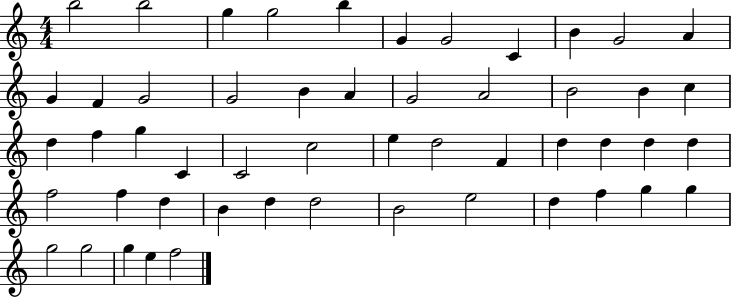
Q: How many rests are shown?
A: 0